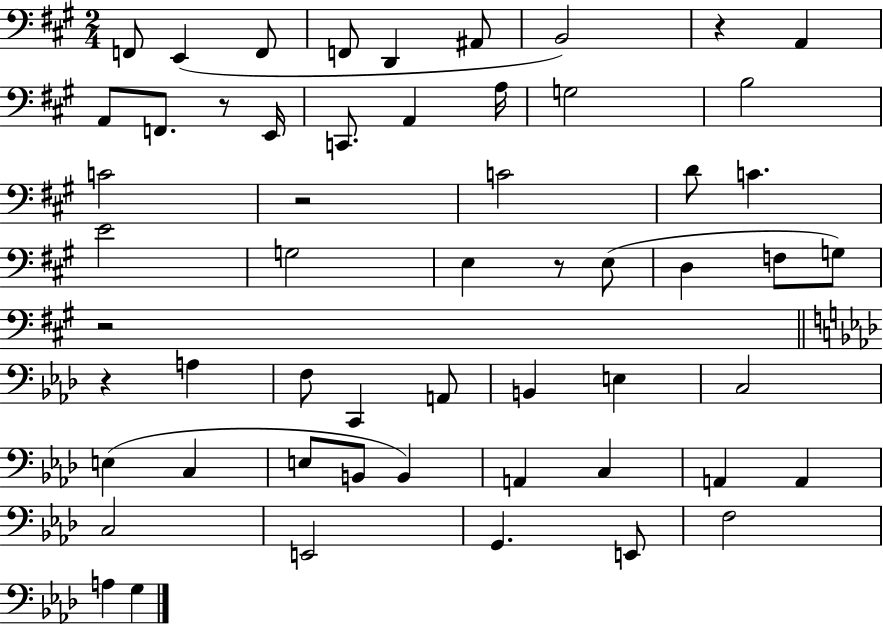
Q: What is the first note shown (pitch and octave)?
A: F2